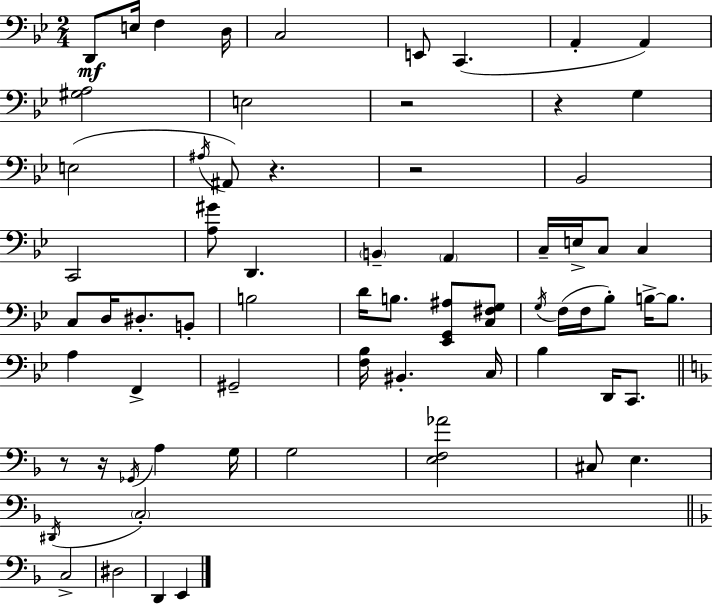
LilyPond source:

{
  \clef bass
  \numericTimeSignature
  \time 2/4
  \key bes \major
  d,8\mf e16 f4 d16 | c2 | e,8 c,4.( | a,4-. a,4) | \break <gis a>2 | e2 | r2 | r4 g4 | \break e2( | \acciaccatura { ais16 } ais,8) r4. | r2 | bes,2 | \break c,2 | <a gis'>8 d,4. | \parenthesize b,4-- \parenthesize a,4 | c16-- e16-> c8 c4 | \break c8 d16 dis8.-. b,8-. | b2 | d'16 b8. <ees, g, ais>8 <c fis g>8 | \acciaccatura { g16 }( f16 f16 bes8-.) b16->~ b8. | \break a4 f,4-> | gis,2-- | <f bes>16 bis,4.-. c16 | bes4 d,16 c,8. | \break \bar "||" \break \key f \major r8 r16 \acciaccatura { ges,16 } a4 g16 | g2 | <e f aes'>2 | cis8 e4. | \break \acciaccatura { dis,16 } \parenthesize c2-. | \bar "||" \break \key f \major c2-> | dis2 | d,4 e,4 | \bar "|."
}